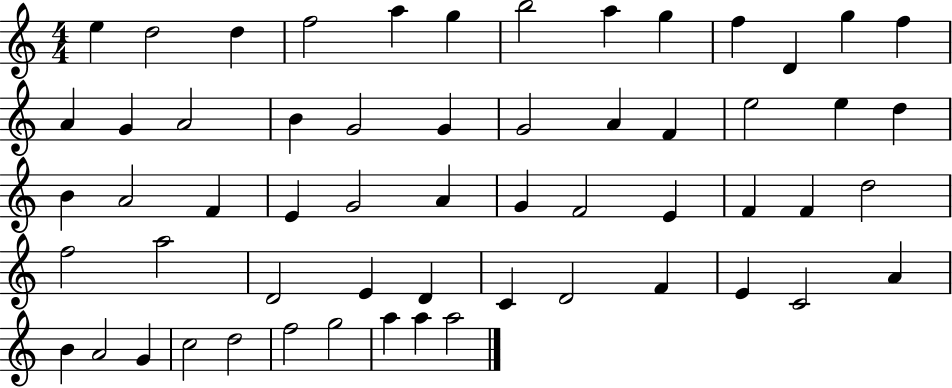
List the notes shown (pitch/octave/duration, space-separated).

E5/q D5/h D5/q F5/h A5/q G5/q B5/h A5/q G5/q F5/q D4/q G5/q F5/q A4/q G4/q A4/h B4/q G4/h G4/q G4/h A4/q F4/q E5/h E5/q D5/q B4/q A4/h F4/q E4/q G4/h A4/q G4/q F4/h E4/q F4/q F4/q D5/h F5/h A5/h D4/h E4/q D4/q C4/q D4/h F4/q E4/q C4/h A4/q B4/q A4/h G4/q C5/h D5/h F5/h G5/h A5/q A5/q A5/h